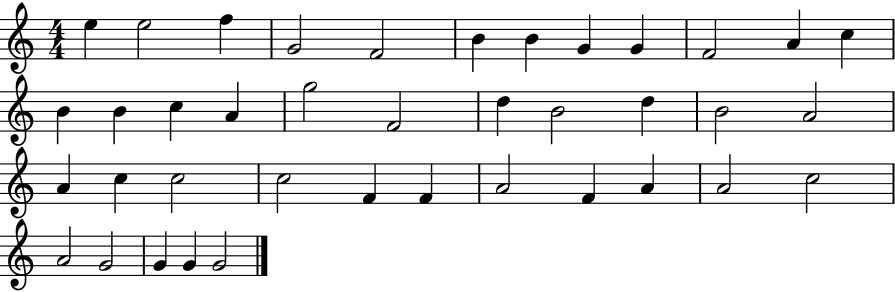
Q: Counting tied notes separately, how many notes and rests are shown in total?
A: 39